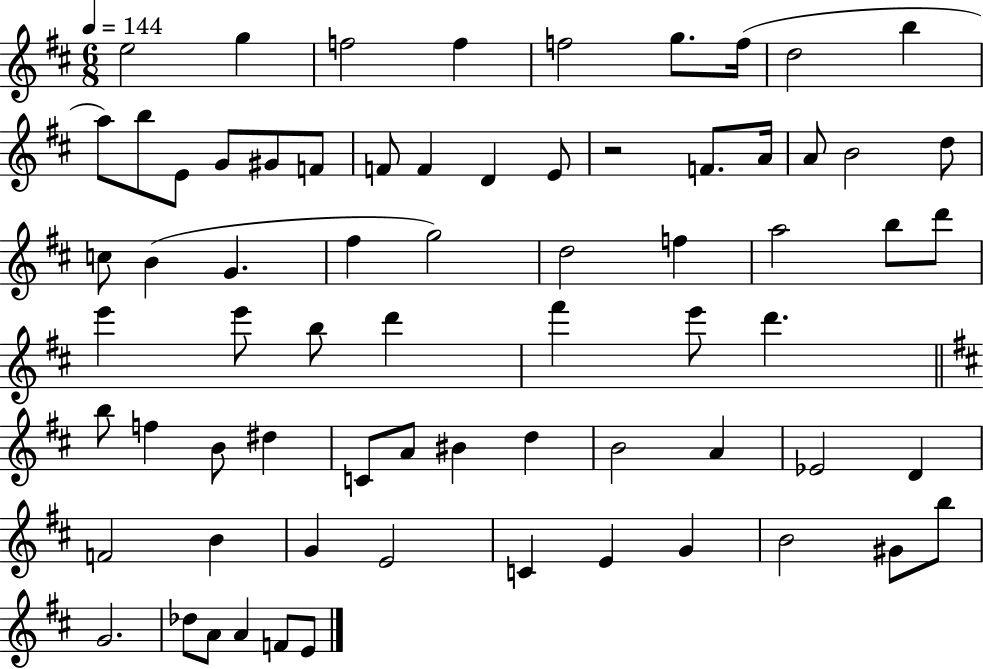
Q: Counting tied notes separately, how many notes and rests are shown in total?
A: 70